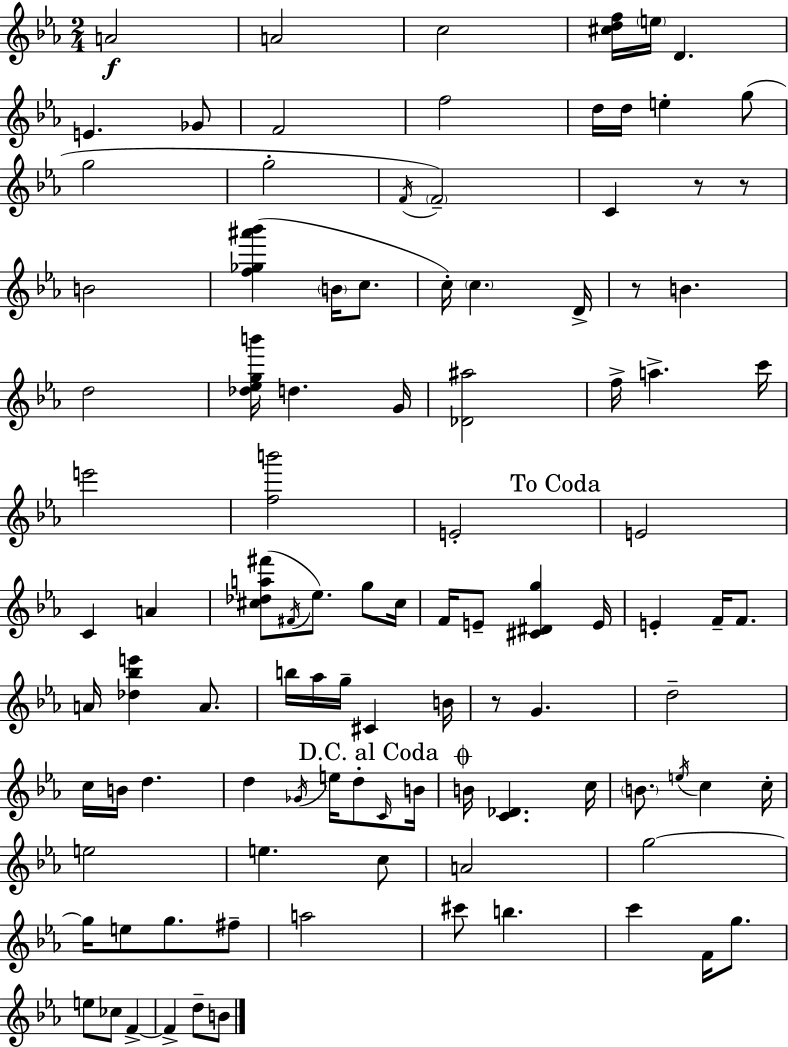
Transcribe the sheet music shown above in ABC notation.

X:1
T:
M:2/4
L:1/8
K:Eb
!f!=A4 | =A4 | c4 | [^cdf]/2 =e/2 D3 |
=E3 _G | F4 | f4 | d/2 d/2 .=e2 (g |
g4 | .g4 | {/F/2} !tenuto!F4) | C2 z z |
=B4 | ([f_g^a'b']2 =B/2 c3/2 | .c/2) c3 !accent!D/2 | z =B3 |
d4 | [_deg=b']/2 =d3 G/2 | [_D^a]4 | !accent!f/2 !accent!=a3 c'/2 |
=e'4 | [f=b']4 | .=E4 "^To Coda"| =E4 |
C2 =A2 | ([^c_d=a^f'] {/^F/2} e3/2) g ^c/2 | F/2 !tenuto!=E [^C^Dg]2 =E/2 | .=E2 !tenuto!F/2 F3/2 |
=A/2 [_db=e']2 =A3/2 | =b/2 a/2 !tenuto!g/2 ^C2 =B/2 | z G3 | !tenuto!d4 |
c/2 =B/2 d3 | d2 {/_G/2} =e/2 .d {C/2} =B/2 "^D.C. al Coda"| !coda!=B/2 [C_D]3 c/2 | =B3/2 {/=e/2} c2 .c/2 |
=e4 | =e3 c | =A4 | g4- |
g/2 =e g3/2 !tenuto!^f | =a4 | ^c' =b3 | c'2 F/2 g3/2 |
=e _c !accent!F2- | !accent!F2 !tenuto!d =B |]